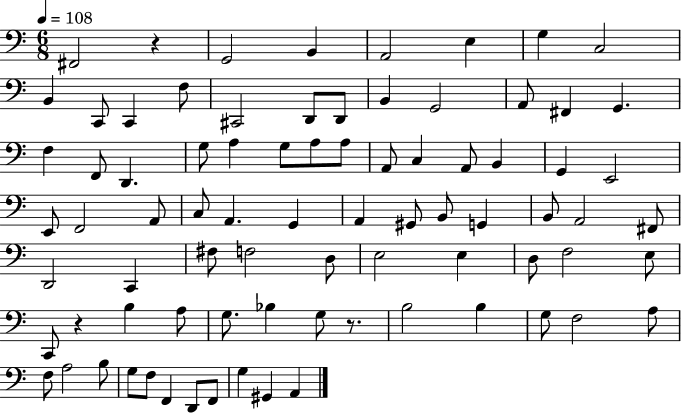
F#2/h R/q G2/h B2/q A2/h E3/q G3/q C3/h B2/q C2/e C2/q F3/e C#2/h D2/e D2/e B2/q G2/h A2/e F#2/q G2/q. F3/q F2/e D2/q. G3/e A3/q G3/e A3/e A3/e A2/e C3/q A2/e B2/q G2/q E2/h E2/e F2/h A2/e C3/e A2/q. G2/q A2/q G#2/e B2/e G2/q B2/e A2/h F#2/e D2/h C2/q F#3/e F3/h D3/e E3/h E3/q D3/e F3/h E3/e C2/e R/q B3/q A3/e G3/e. Bb3/q G3/e R/e. B3/h B3/q G3/e F3/h A3/e F3/e A3/h B3/e G3/e F3/e F2/q D2/e F2/e G3/q G#2/q A2/q